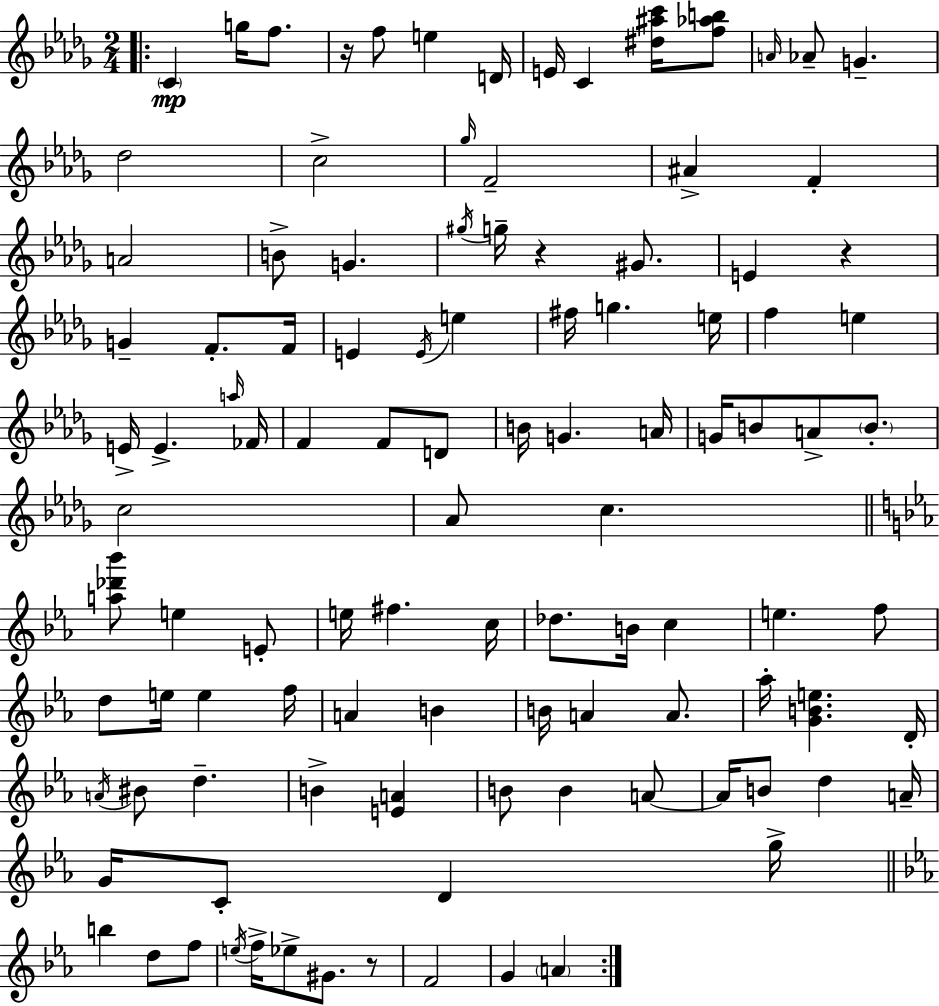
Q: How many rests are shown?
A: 4